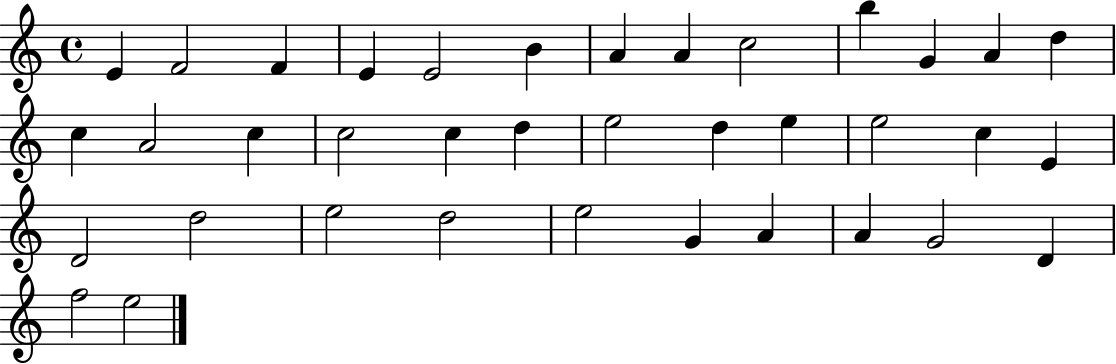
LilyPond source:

{
  \clef treble
  \time 4/4
  \defaultTimeSignature
  \key c \major
  e'4 f'2 f'4 | e'4 e'2 b'4 | a'4 a'4 c''2 | b''4 g'4 a'4 d''4 | \break c''4 a'2 c''4 | c''2 c''4 d''4 | e''2 d''4 e''4 | e''2 c''4 e'4 | \break d'2 d''2 | e''2 d''2 | e''2 g'4 a'4 | a'4 g'2 d'4 | \break f''2 e''2 | \bar "|."
}